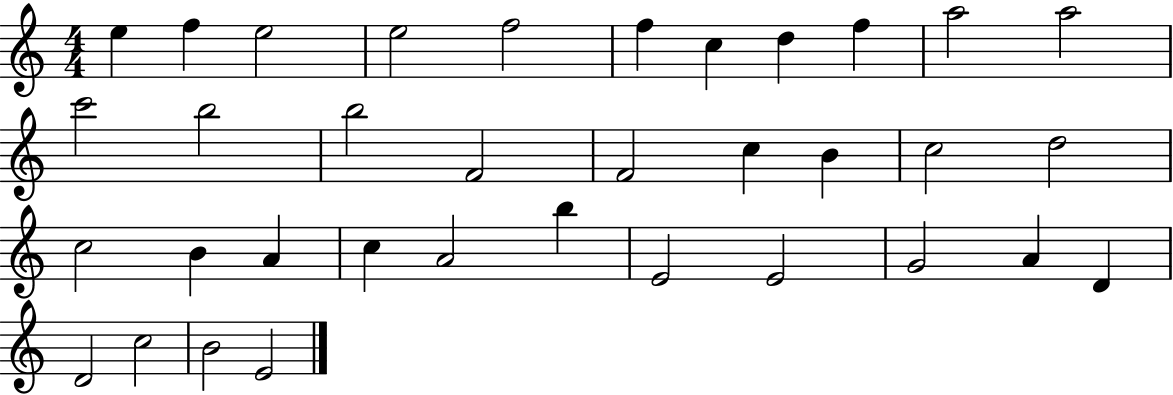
{
  \clef treble
  \numericTimeSignature
  \time 4/4
  \key c \major
  e''4 f''4 e''2 | e''2 f''2 | f''4 c''4 d''4 f''4 | a''2 a''2 | \break c'''2 b''2 | b''2 f'2 | f'2 c''4 b'4 | c''2 d''2 | \break c''2 b'4 a'4 | c''4 a'2 b''4 | e'2 e'2 | g'2 a'4 d'4 | \break d'2 c''2 | b'2 e'2 | \bar "|."
}